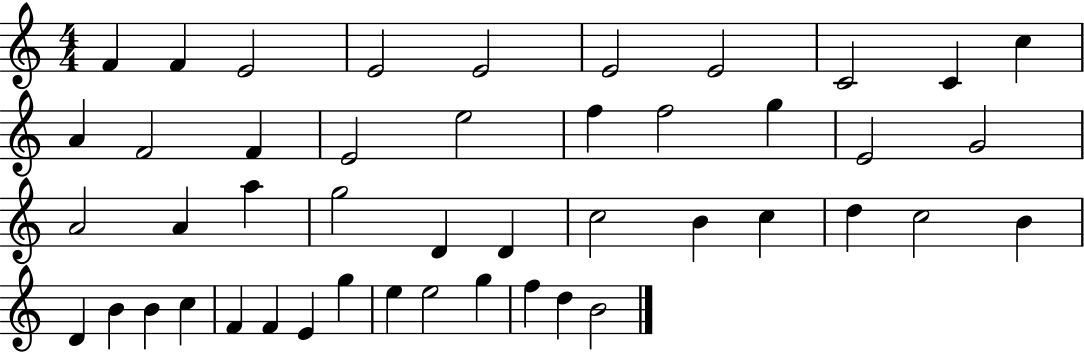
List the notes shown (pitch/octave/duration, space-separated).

F4/q F4/q E4/h E4/h E4/h E4/h E4/h C4/h C4/q C5/q A4/q F4/h F4/q E4/h E5/h F5/q F5/h G5/q E4/h G4/h A4/h A4/q A5/q G5/h D4/q D4/q C5/h B4/q C5/q D5/q C5/h B4/q D4/q B4/q B4/q C5/q F4/q F4/q E4/q G5/q E5/q E5/h G5/q F5/q D5/q B4/h